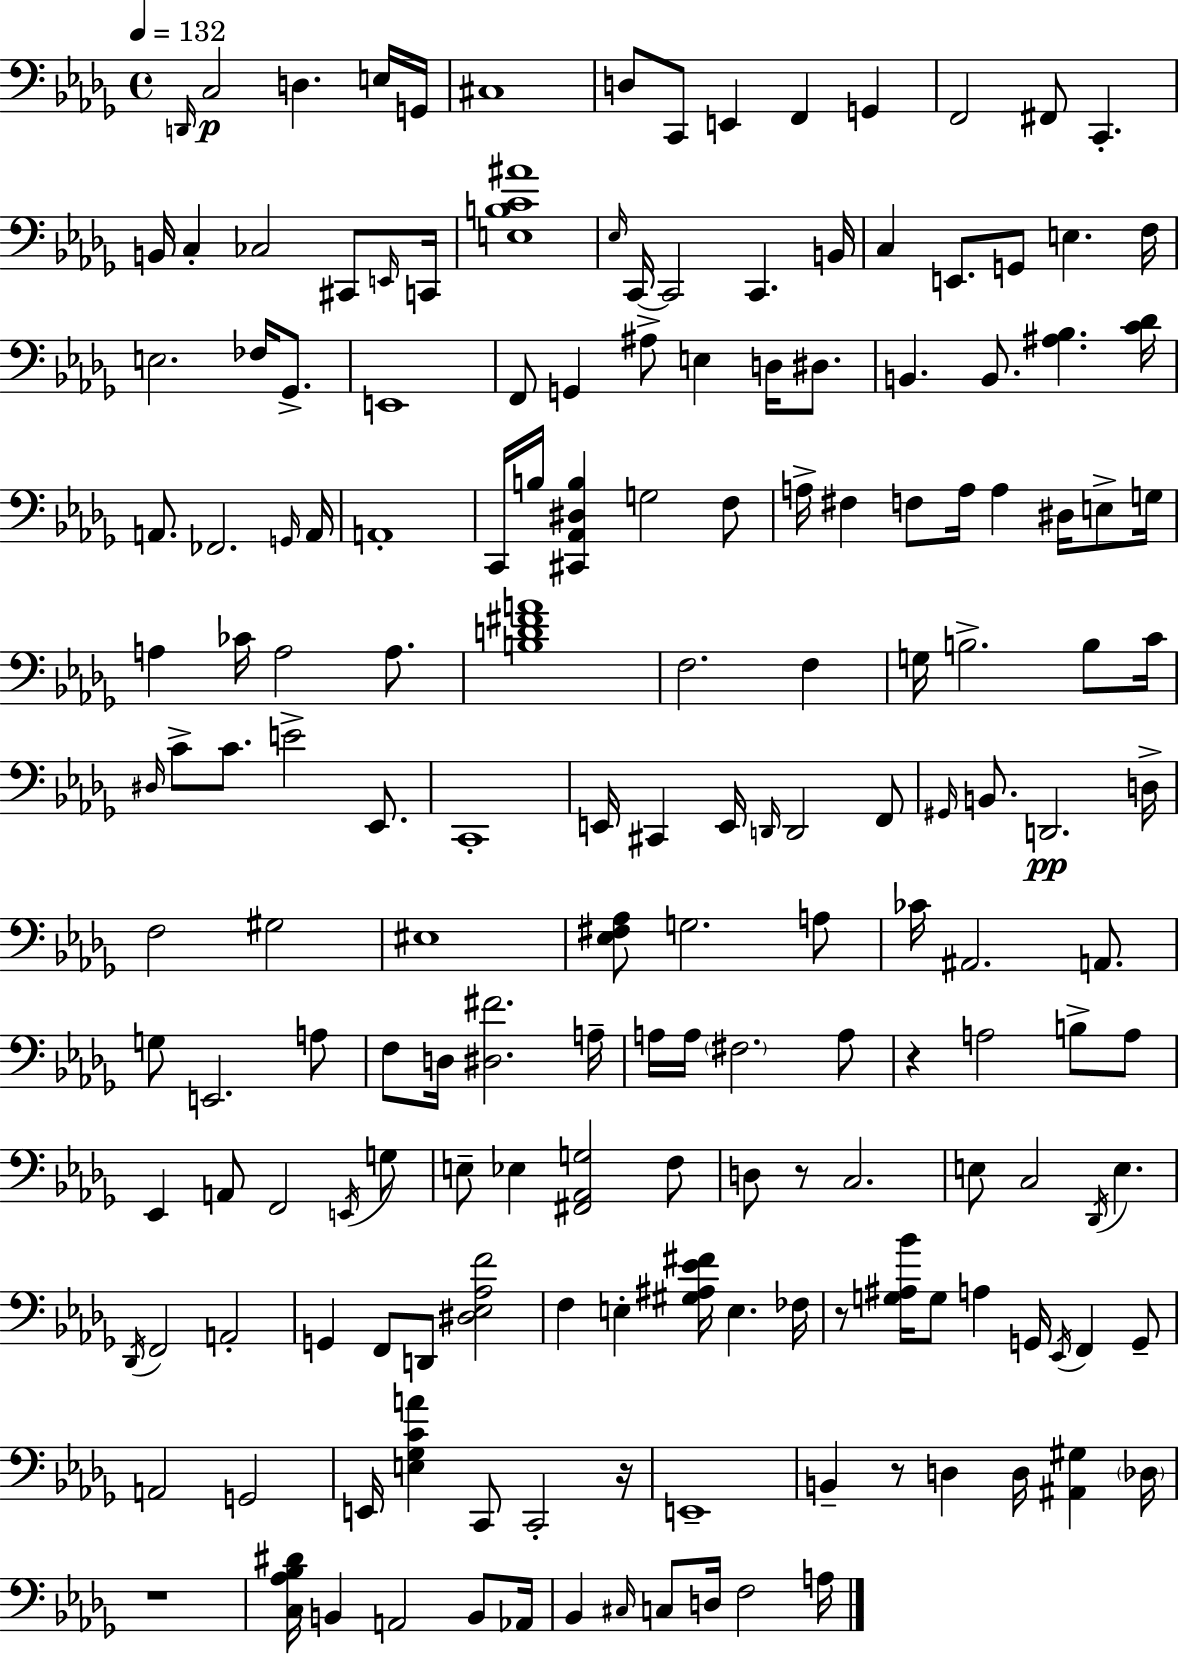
{
  \clef bass
  \time 4/4
  \defaultTimeSignature
  \key bes \minor
  \tempo 4 = 132
  \grace { d,16 }\p c2 d4. e16 g,16 | cis1 | d8 c,8 e,4 f,4 g,4 | f,2 fis,8 c,4.-. | \break b,16 c4-. ces2 cis,8 \grace { e,16 } c,16 | <e b c' ais'>1 | \grace { ees16 } c,16~ c,2 c,4. b,16 | c4 e,8. g,8 e4. f16 | \break e2. fes16 ges,8.-> | e,1 | f,8 g,4 ais8-> e4 d16 dis8. | b,4. b,8. <ais bes>4. <c' des'>16 | \break a,8. fes,2. \grace { g,16 } a,16 | a,1-. | c,16 b16 <cis, aes, dis b>4 g2 f8 | a16-> fis4 f8 a16 a4 dis16 e8-> g16 | \break a4 ces'16 a2 a8. | <b d' fis' a'>1 | f2. f4 | g16 b2.-> b8 c'16 | \break \grace { dis16 } c'8-> c'8. e'2-> ees,8. | c,1-. | e,16 cis,4 e,16 \grace { d,16 } d,2 f,8 | \grace { gis,16 } b,8. d,2.\pp d16-> | \break f2 gis2 | eis1 | <ees fis aes>8 g2. a8 | ces'16 ais,2. a,8. | \break g8 e,2. a8 | f8 d16 <dis fis'>2. a16-- | a16 a16 \parenthesize fis2. a8 | r4 a2 b8-> a8 | \break ees,4 a,8 f,2 \acciaccatura { e,16 } g8 | e8-- ees4 <fis, aes, g>2 f8 | d8 r8 c2. | e8 c2 \acciaccatura { des,16 } e4. | \break \acciaccatura { des,16 } f,2 a,2-. | g,4 f,8 d,8 <dis ees aes f'>2 | f4 e4-. <gis ais ees' fis'>16 e4. fes16 | r8 <g ais bes'>16 g8 a4 g,16 \acciaccatura { ees,16 } f,4 g,8-- | \break a,2 g,2 | e,16 <e ges c' a'>4 c,8 c,2-. r16 | e,1-- | b,4-- r8 d4 d16 <ais, gis>4 \parenthesize des16 | \break r1 | <c aes bes dis'>16 b,4 a,2 b,8 aes,16 | bes,4 \grace { cis16 } c8 d16 f2 a16 | \bar "|."
}